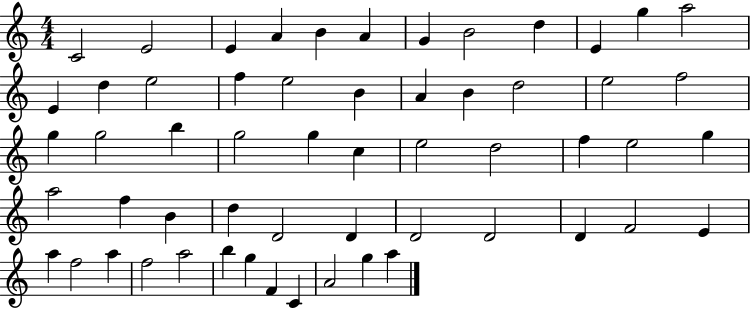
{
  \clef treble
  \numericTimeSignature
  \time 4/4
  \key c \major
  c'2 e'2 | e'4 a'4 b'4 a'4 | g'4 b'2 d''4 | e'4 g''4 a''2 | \break e'4 d''4 e''2 | f''4 e''2 b'4 | a'4 b'4 d''2 | e''2 f''2 | \break g''4 g''2 b''4 | g''2 g''4 c''4 | e''2 d''2 | f''4 e''2 g''4 | \break a''2 f''4 b'4 | d''4 d'2 d'4 | d'2 d'2 | d'4 f'2 e'4 | \break a''4 f''2 a''4 | f''2 a''2 | b''4 g''4 f'4 c'4 | a'2 g''4 a''4 | \break \bar "|."
}